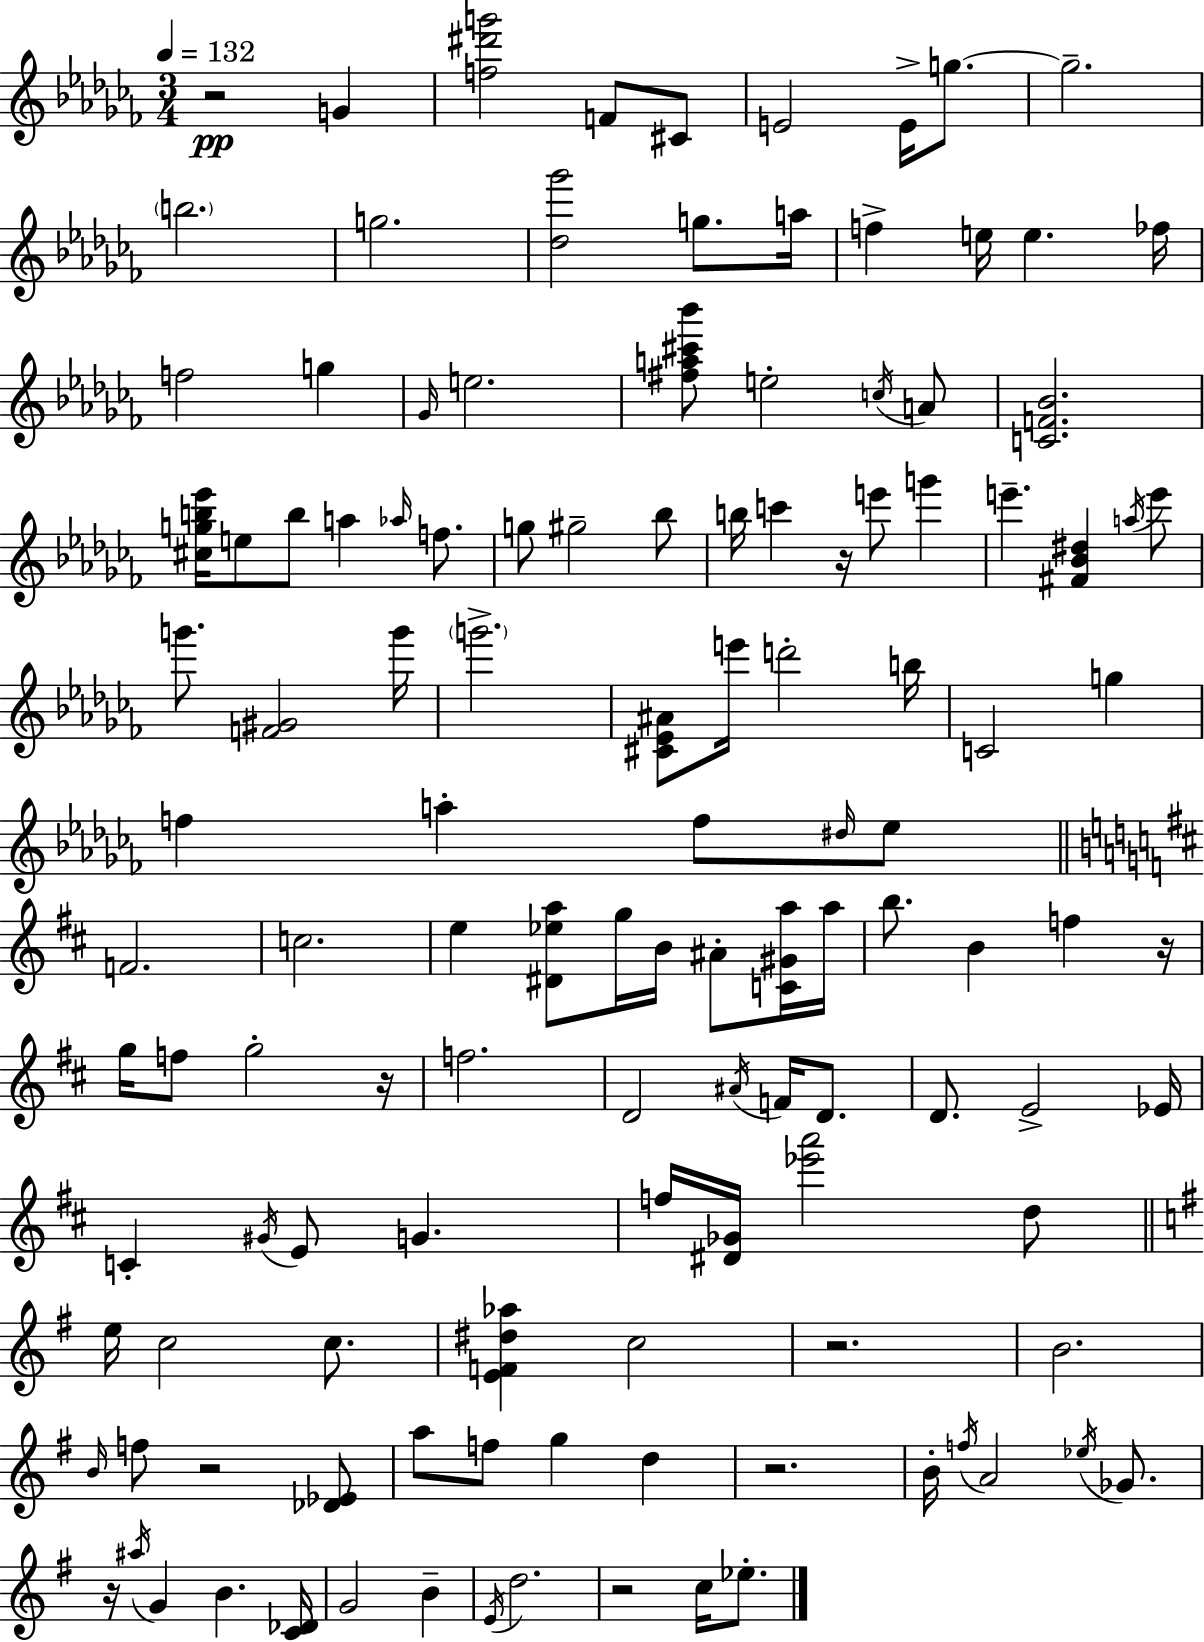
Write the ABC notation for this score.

X:1
T:
M:3/4
L:1/8
Q:1/4=132
K:Abm
!pp!z4 =G2 | [=f^d'=g']4 =F ^C | =E4 !accent!=E/2 =g3/2- | !tenuto!=g6 |
=b6 | =g6 | [dg']4 =g3/2 =a/2 | !accent!=f2 =e/2 =e3 _f/2 |
=f4 =g2 | {G/2} =e6 | [^f=a^c'b'] .=e4 {/=c/2} =A | [=C=FB]6 |
[^c=g=be']/2 =e =b =a2 {_a/2} =f3/2 | =g !tenuto!^g4 b | =b/2 =c'2 z/2 =e' =g'2 | !tenuto!=e'3 [^FB^d]2 {/=a/2} =e' |
=g'3/2 [=F^G]4 =g'/2 | !accent!=g'6 | [^CE^A] =e'/2 .=d'4 =b/2 | =C4 =g2 |
=f2 .=a2 =f {^d/2} e ||
K:D
=F6 | =c6 | e2 [^D_ea] g/2 B/2 .^A [=C^G=a]/2 =a/2 | b3/2 B2 =f2 z/2 |
g/2 =f .g4 z/2 | =f6 | D4 {/^A/2} =F/2 D3/2 | D3/2 !accent!E4 _E/2 |
.=C2 {/^G/2} E =G3 | =f/2 [^D_G]/2 [_e'a']4 =d ||
K:Em
e/2 c4 c3/2 | [E=F^d_a]2 c4 | z6 | B6 |
{B/2} =f z4 [_D_E] | a =f g2 d2 | z6 | .B/2 {/=f/2} A4 {/_e/2} _G3/2 |
z/2 {/^a/2} G2 B3 [C_D]/2 | G4 !tenuto!B2 | {/E/2} d6 | z4 c/2 ._e3/2 |]